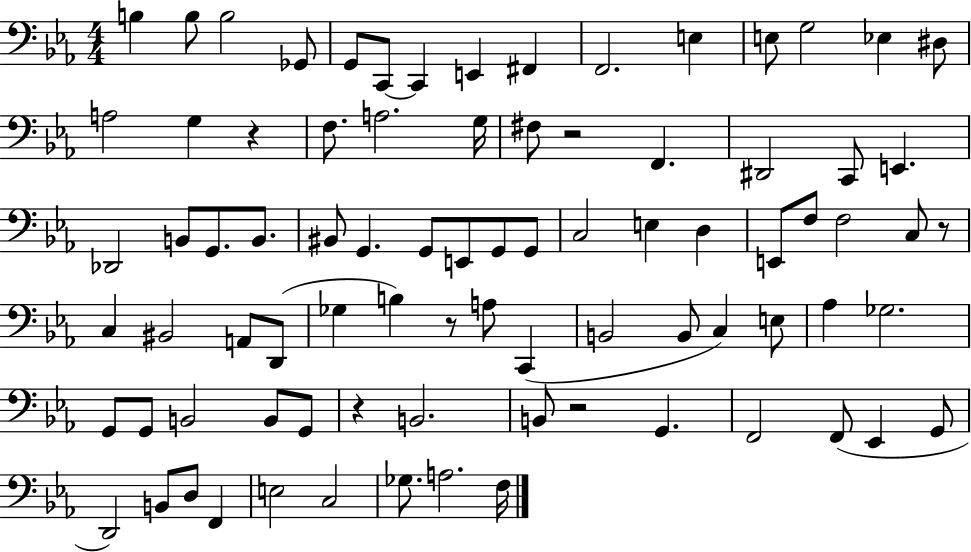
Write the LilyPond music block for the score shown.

{
  \clef bass
  \numericTimeSignature
  \time 4/4
  \key ees \major
  b4 b8 b2 ges,8 | g,8 c,8~ c,4 e,4 fis,4 | f,2. e4 | e8 g2 ees4 dis8 | \break a2 g4 r4 | f8. a2. g16 | fis8 r2 f,4. | dis,2 c,8 e,4. | \break des,2 b,8 g,8. b,8. | bis,8 g,4. g,8 e,8 g,8 g,8 | c2 e4 d4 | e,8 f8 f2 c8 r8 | \break c4 bis,2 a,8 d,8( | ges4 b4) r8 a8 c,4( | b,2 b,8 c4) e8 | aes4 ges2. | \break g,8 g,8 b,2 b,8 g,8 | r4 b,2. | b,8 r2 g,4. | f,2 f,8( ees,4 g,8 | \break d,2) b,8 d8 f,4 | e2 c2 | ges8. a2. f16 | \bar "|."
}